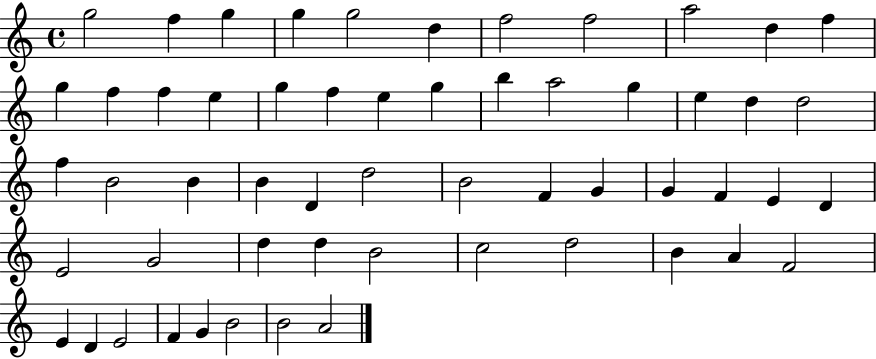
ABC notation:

X:1
T:
M:C
L:1/8
K:C
g4 f2 g2 | g2 g4 d2 | f4 f4 | a4 d2 f2 |
g2 f2 f2 e2 | g2 f2 e2 g2 | b2 a4 g2 | e2 d2 d4 |
f2 B4 B2 | B2 D2 d4 | B4 F2 G2 | G2 F2 E2 D2 |
E4 G4 | d2 d2 B4 | c4 d4 | B2 A2 F4 |
E2 D2 E4 | F2 G2 B4 | B4 A4 |]